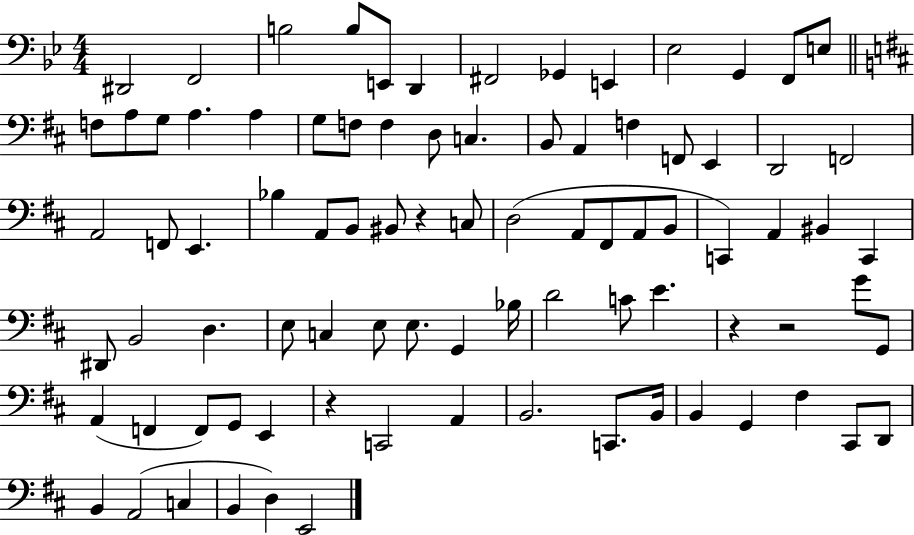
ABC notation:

X:1
T:
M:4/4
L:1/8
K:Bb clef=bass
^D,,4 F,,4 | =B,4 =B, =E,, D,,2 | ^F,,4 _G,,2 =E,,2 | E,4 G,,2 F,, =E, ||
K:D clef=bass
=F, A, G, A,3 A,2 | G, =F, =F,2 D, =C,3 | B,, A,,2 =F,2 =F,, E,,2 | D,,4 =F,,4 |
A,,4 =F,, E,,3 | _B,2 A,, =B,, ^B,, z2 =C, | (D,4 A,, F,, A,, B,, | =C,,2) A,,2 ^B,,2 =C,,2 |
^D,, B,,4 =D,3 | E, =C,2 E, E,3/2 G,,2 _B,/2 | D4 =C E3 | z2 z4 G G,, |
(A,,2 =F,,2 =F,,) G,, E,,2 | z2 =C,,4 A,,2 | B,,6 =C,,3/2 B,,/2 | B,,2 G,,2 F,2 C,, D,, |
B,,2 (A,,4 =C,2 | B,,2 D,2) E,,4 |]